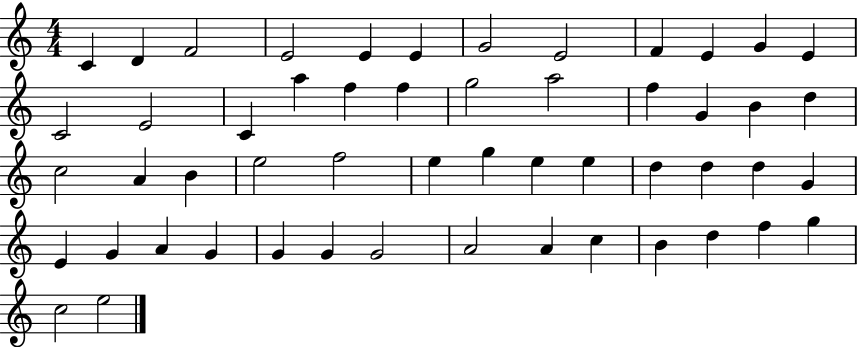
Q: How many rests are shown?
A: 0